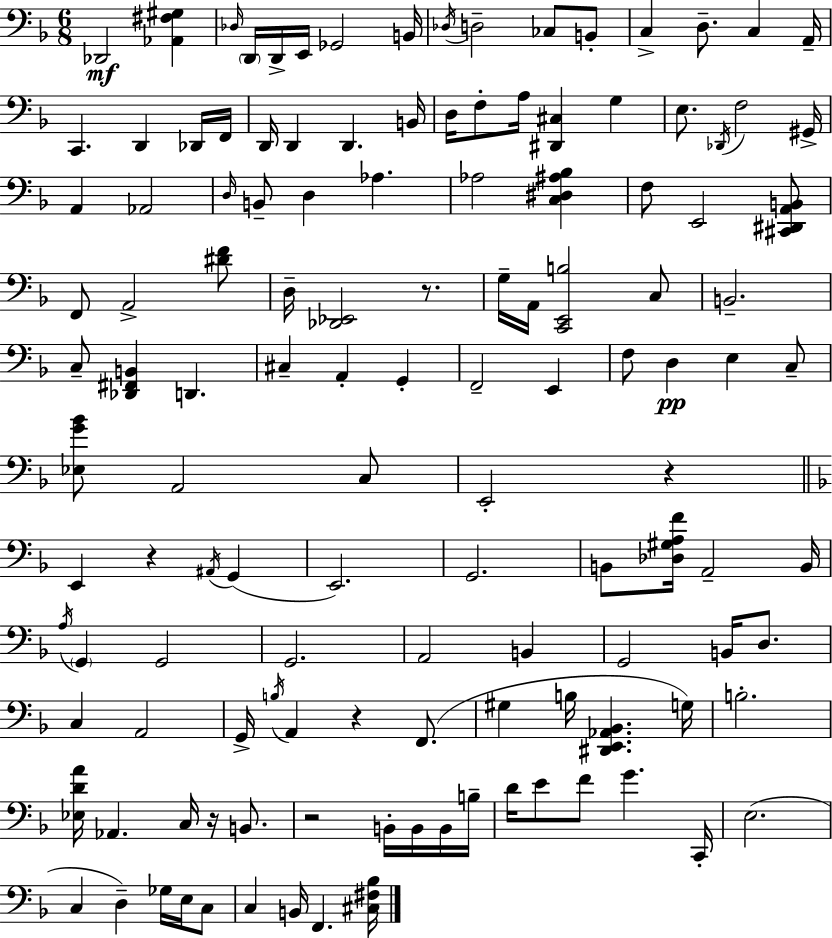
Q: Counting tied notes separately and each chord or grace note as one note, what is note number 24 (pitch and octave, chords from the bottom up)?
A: B2